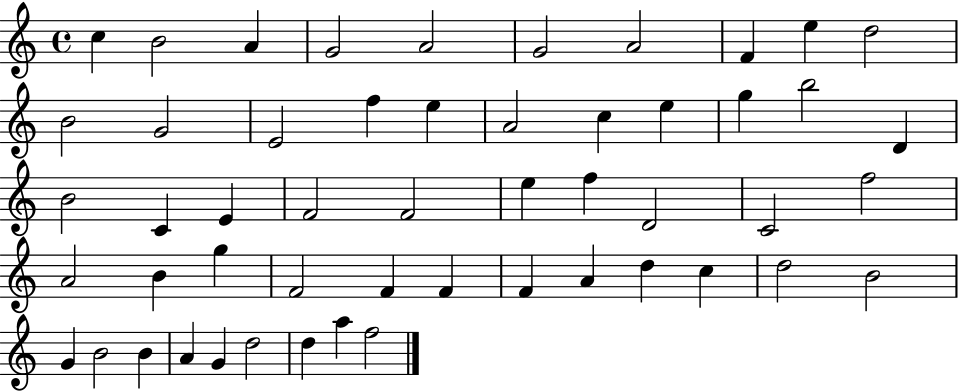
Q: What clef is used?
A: treble